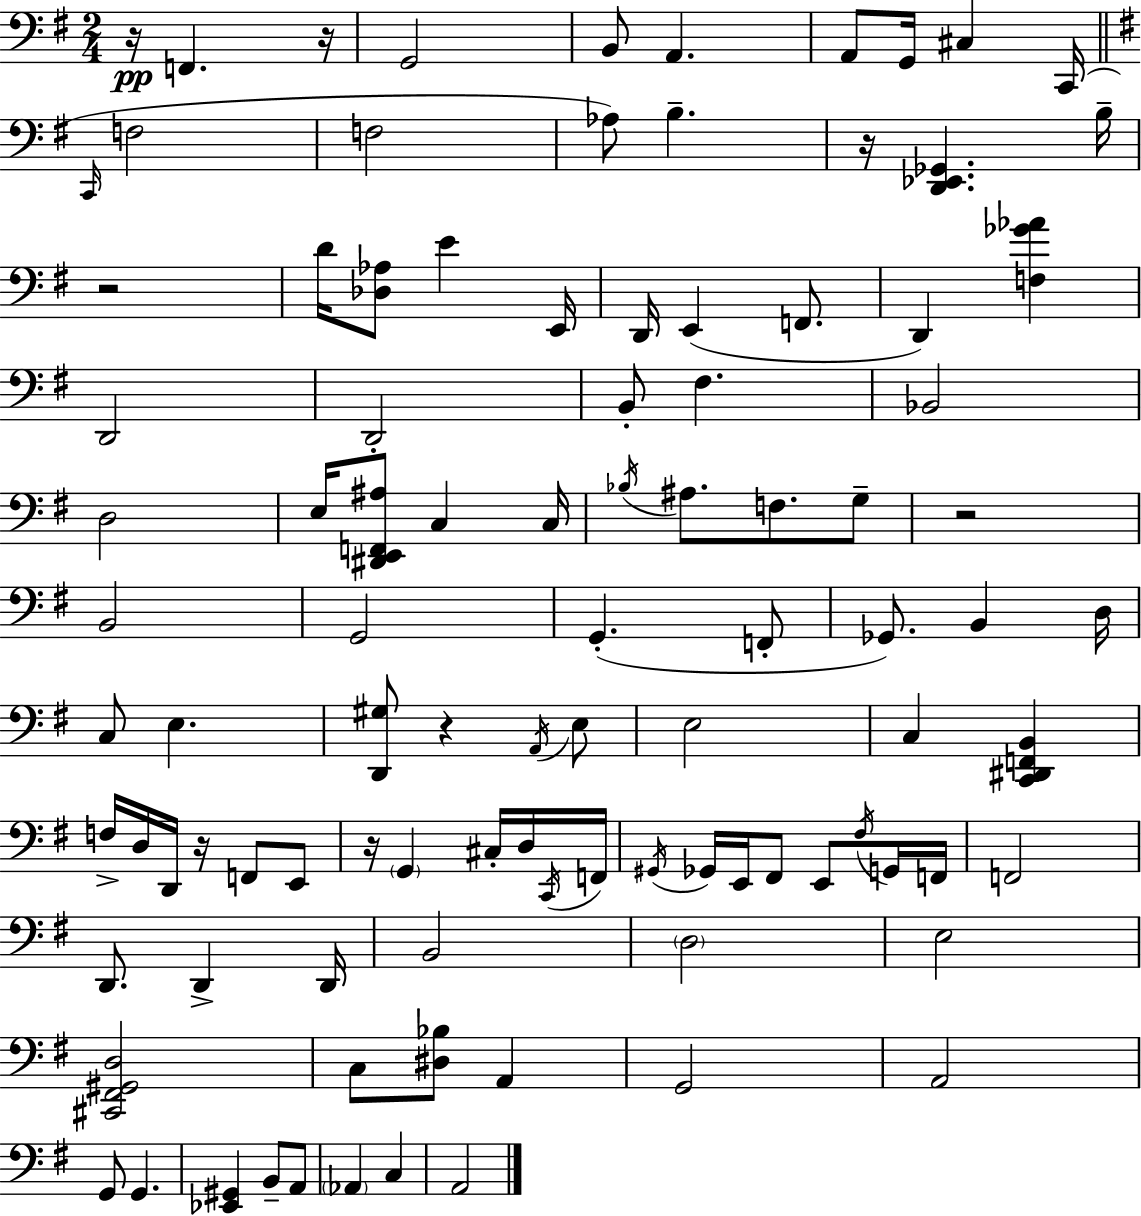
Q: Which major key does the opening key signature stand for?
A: G major